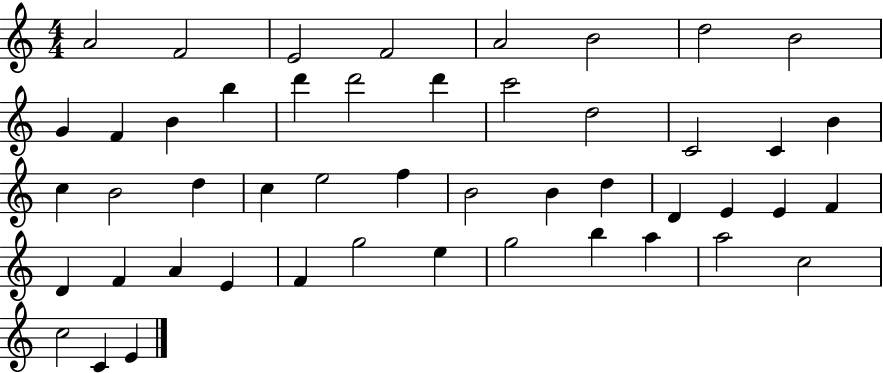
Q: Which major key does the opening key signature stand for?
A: C major